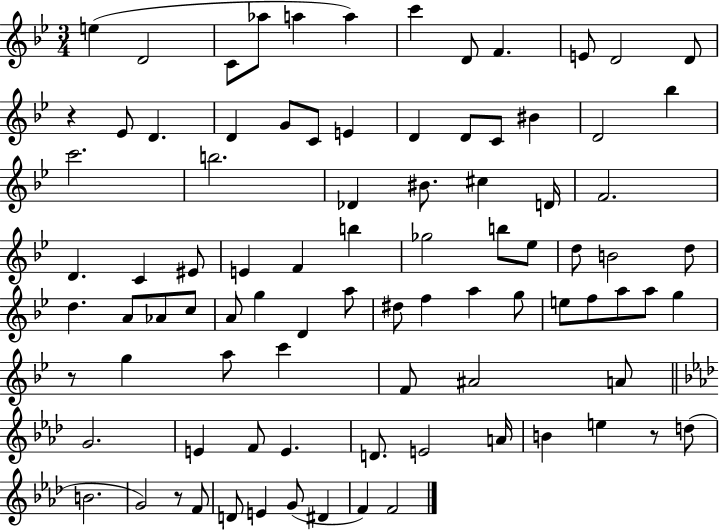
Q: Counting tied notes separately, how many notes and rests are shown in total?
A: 89